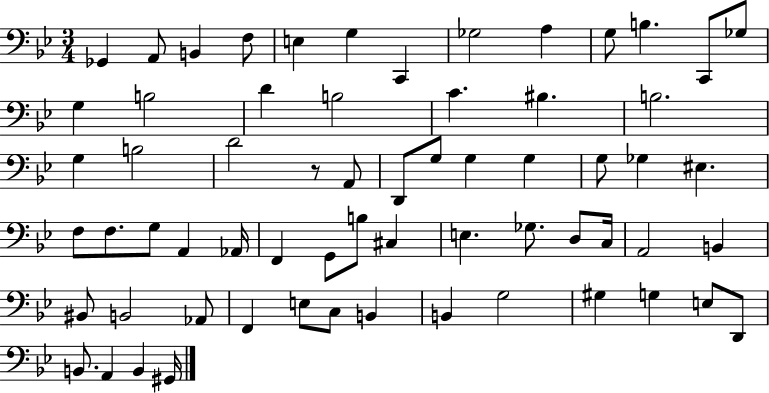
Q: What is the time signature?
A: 3/4